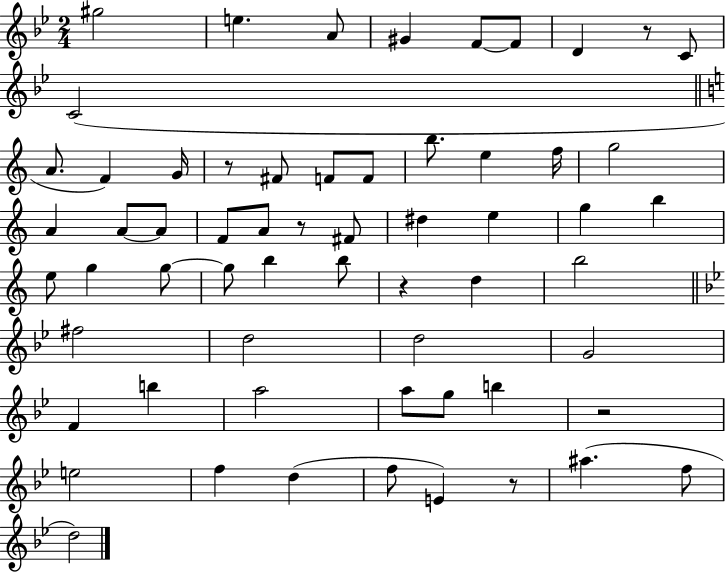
X:1
T:
M:2/4
L:1/8
K:Bb
^g4 | =e3 A | ^G2 F- F | D2 z C |
(C4 ||
K:C
A3/2 F2) G/2 | z ^F =F =F | b3/2 e2 f/2 | g4 |
A2 A- A | F A z ^F | ^d2 e2 | g2 b2 |
e g2 g- | g b2 b | z2 d2 | b4 ||
K:Bb
^f4 | d4 | d4 | G4 |
F2 =b2 | a4 | a g =b2 | z4 |
=e4 | f2 (d2 | f =E2) z | (^a3 f |
d4) |]